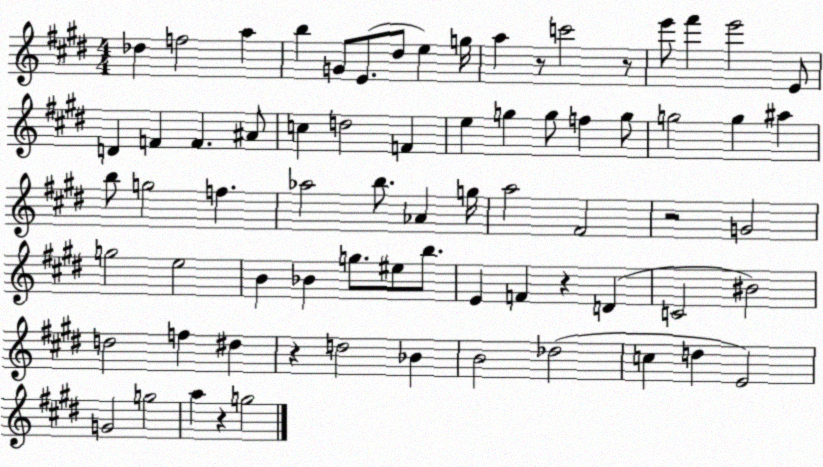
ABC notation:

X:1
T:
M:4/4
L:1/8
K:E
_d2 =f4 a2 | b2 =G (E3/2 d e2) =g/2 | a2 z =c'4 z | e' f'2 e'4 E |
=D2 =F2 =F3 ^A | =c2 =d4 =F2 | e2 =g2 =g =f2 =g | =g4 =g2 ^a2 |
b =g4 =f3 | _a4 b3/2 _A2 =g/2 | a4 F4 | z4 =G4 |
=g4 e4 | B2 _B2 =g3/2 ^e =b3/2 | E2 =F2 z2 (=D2 | =C4 ^B4) |
=d4 =f2 ^d2 | z2 =d4 _B2 | B4 (_d4 | =c2 =d2 E4) |
=G4 =g4 | a2 z2 =g4 |]